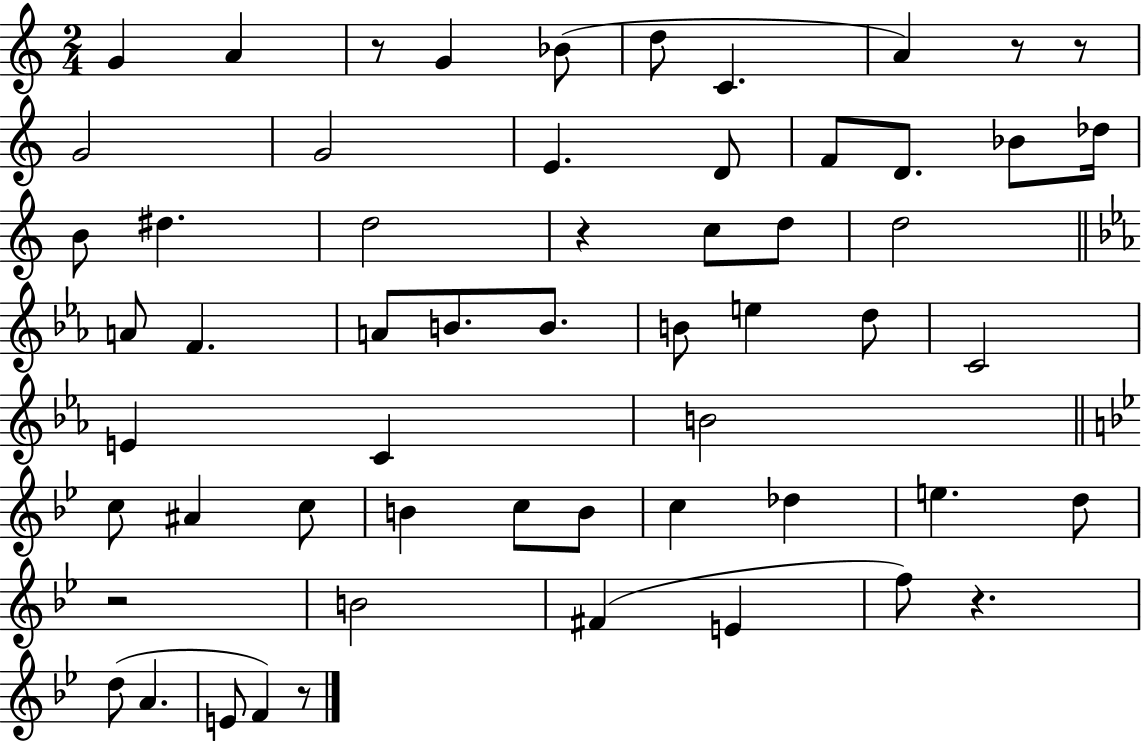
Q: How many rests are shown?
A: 7